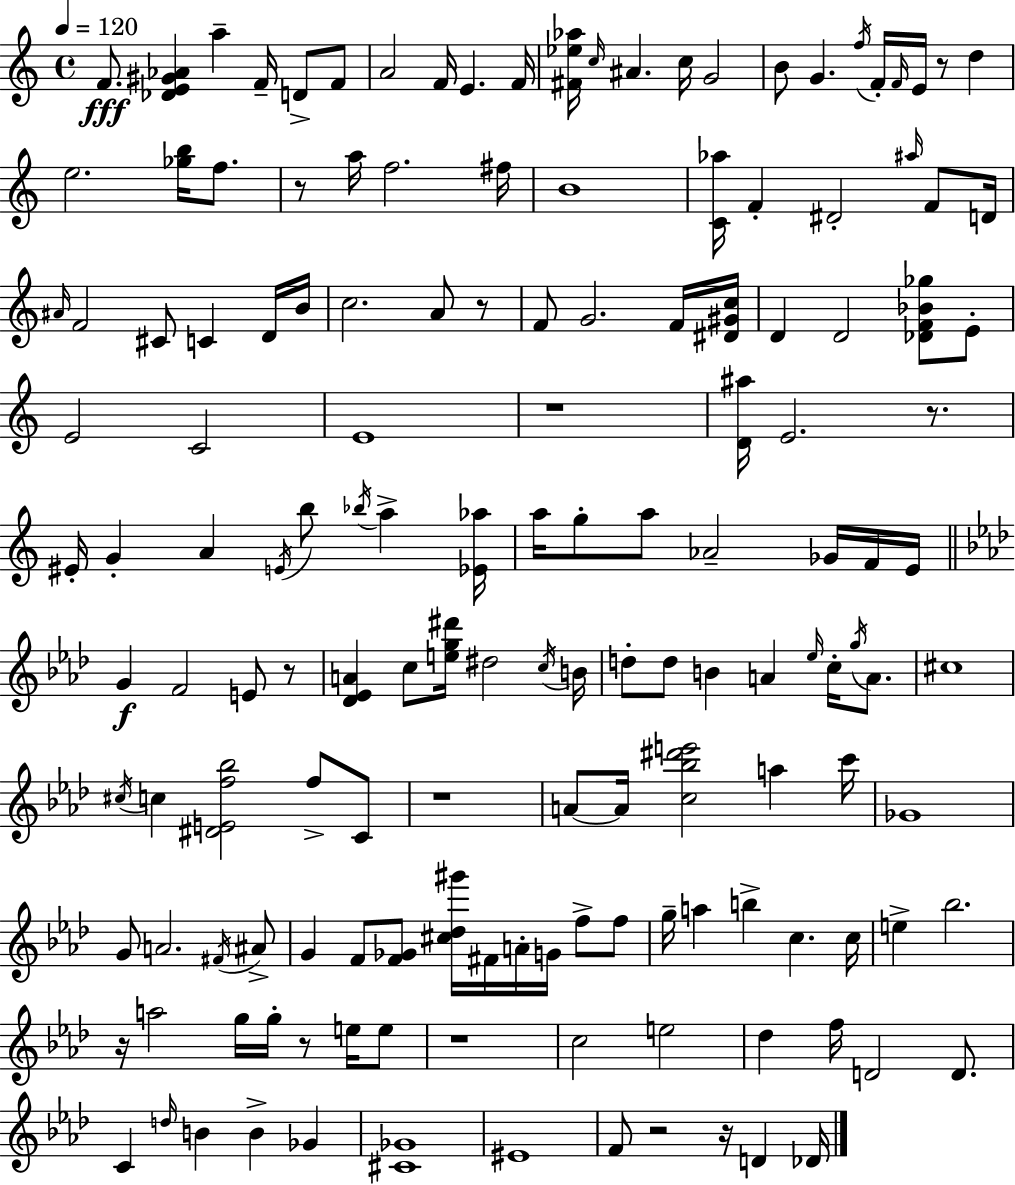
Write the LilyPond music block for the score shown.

{
  \clef treble
  \time 4/4
  \defaultTimeSignature
  \key c \major
  \tempo 4 = 120
  f'8.\fff <des' e' gis' aes'>4 a''4-- f'16-- d'8-> f'8 | a'2 f'16 e'4. f'16 | <fis' ees'' aes''>16 \grace { c''16 } ais'4. c''16 g'2 | b'8 g'4. \acciaccatura { f''16 } f'16-. \grace { f'16 } e'16 r8 d''4 | \break e''2. <ges'' b''>16 f''8. | r8 a''16 f''2. fis''16 | b'1 | <c' aes''>16 f'4-. dis'2-. \grace { ais''16 } f'8 d'16 | \break \grace { ais'16 } f'2 cis'8 c'4 d'16 b'16 | c''2. a'8 r8 | f'8 g'2. f'16 <dis' gis' c''>16 | d'4 d'2 <des' f' bes' ges''>8 e'8-. | \break e'2 c'2 | e'1 | r1 | <d' ais''>16 e'2. r8. | \break eis'16-. g'4-. a'4 \acciaccatura { e'16 } b''8 \acciaccatura { bes''16 } a''4-> <ees' aes''>16 | a''16 g''8-. a''8 aes'2-- ges'16 f'16 e'16 | \bar "||" \break \key f \minor g'4\f f'2 e'8 r8 | <des' ees' a'>4 c''8 <e'' g'' dis'''>16 dis''2 \acciaccatura { c''16 } b'16 | d''8-. d''8 b'4 a'4 \grace { ees''16 } c''16-. \acciaccatura { g''16 } a'8. | cis''1 | \break \acciaccatura { cis''16 } c''4 <dis' e' f'' bes''>2 f''8-> c'8 | r1 | a'8~ a'16 <c'' bes'' dis''' e'''>2 a''4 c'''16 | ges'1 | \break g'8 a'2. \acciaccatura { fis'16 } ais'8-> | g'4 f'8 <f' ges'>8 <cis'' des'' gis'''>16 fis'16 a'16-. g'16 f''8-> f''8 | g''16-- a''4 b''4-> c''4. c''16 | e''4-> bes''2. | \break r16 a''2 g''16 g''16-. r8 e''16 e''8 | r1 | c''2 e''2 | des''4 f''16 d'2 d'8. | \break c'4 \grace { d''16 } b'4 b'4-> ges'4 | <cis' ges'>1 | eis'1 | f'8 r2 r16 d'4 des'16 | \break \bar "|."
}